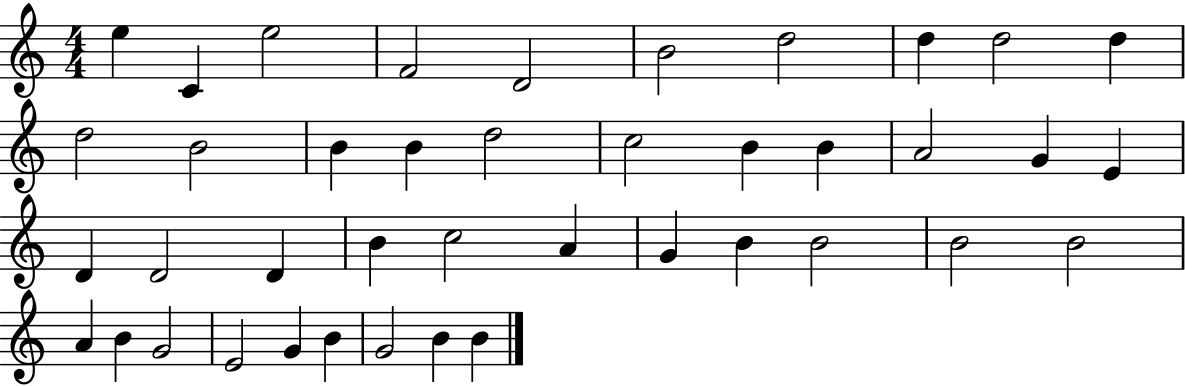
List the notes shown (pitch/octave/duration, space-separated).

E5/q C4/q E5/h F4/h D4/h B4/h D5/h D5/q D5/h D5/q D5/h B4/h B4/q B4/q D5/h C5/h B4/q B4/q A4/h G4/q E4/q D4/q D4/h D4/q B4/q C5/h A4/q G4/q B4/q B4/h B4/h B4/h A4/q B4/q G4/h E4/h G4/q B4/q G4/h B4/q B4/q